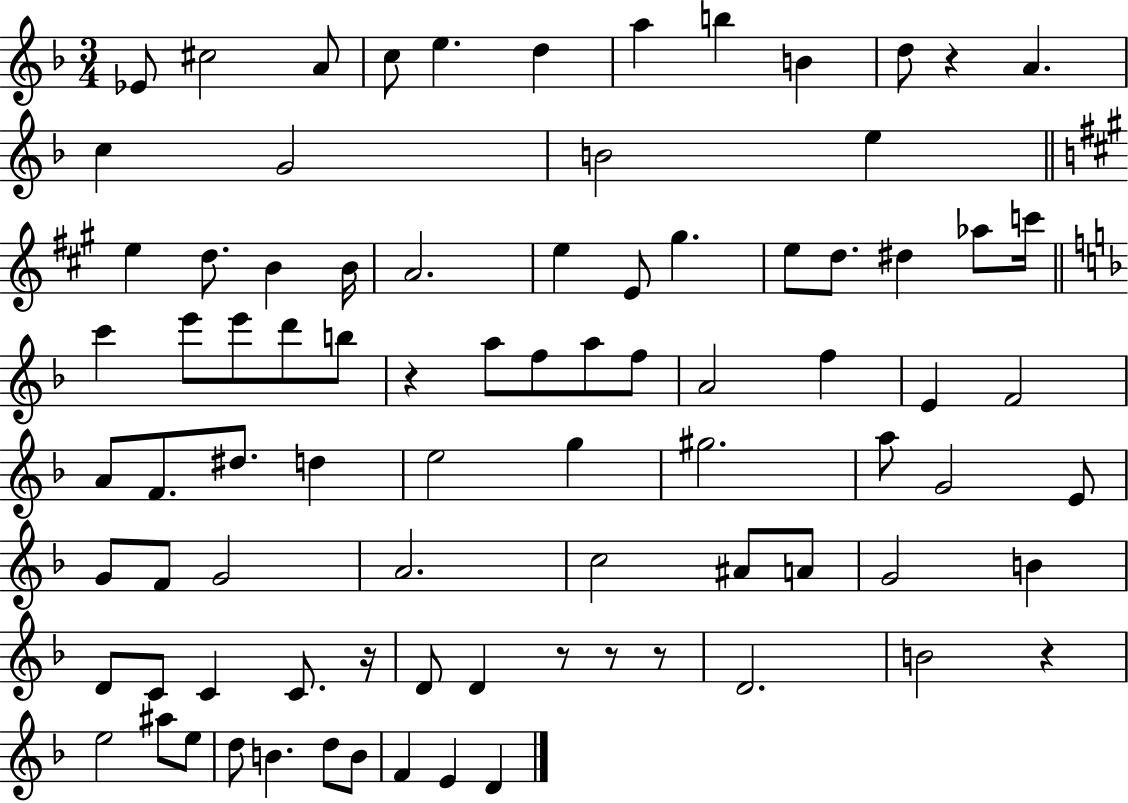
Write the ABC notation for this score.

X:1
T:
M:3/4
L:1/8
K:F
_E ^c4 A | c e3 d2 | a2 =b2 =B2 | d z2 A3 |
c2 G4 | =B4 e2 ||
K:A
e2 d3/2 B2 B/2 | A6 | e2 E g3 | e d3/2 ^d2 _a =c'/2 ||
K:Dm
c'2 e' e' d' =b | z2 a f a f | A4 f2 | E2 F4 |
A F3/2 ^d3/2 =d2 | e4 g2 | ^g6 | a G4 E |
G F G4 | A6 | c4 ^A =A | G4 =B2 |
D C C2 C3/2 z/2 | D D2 z z z | D6 | =B4 z2 |
e4 ^a e | d =B3 d =B | F2 E2 D2 |]